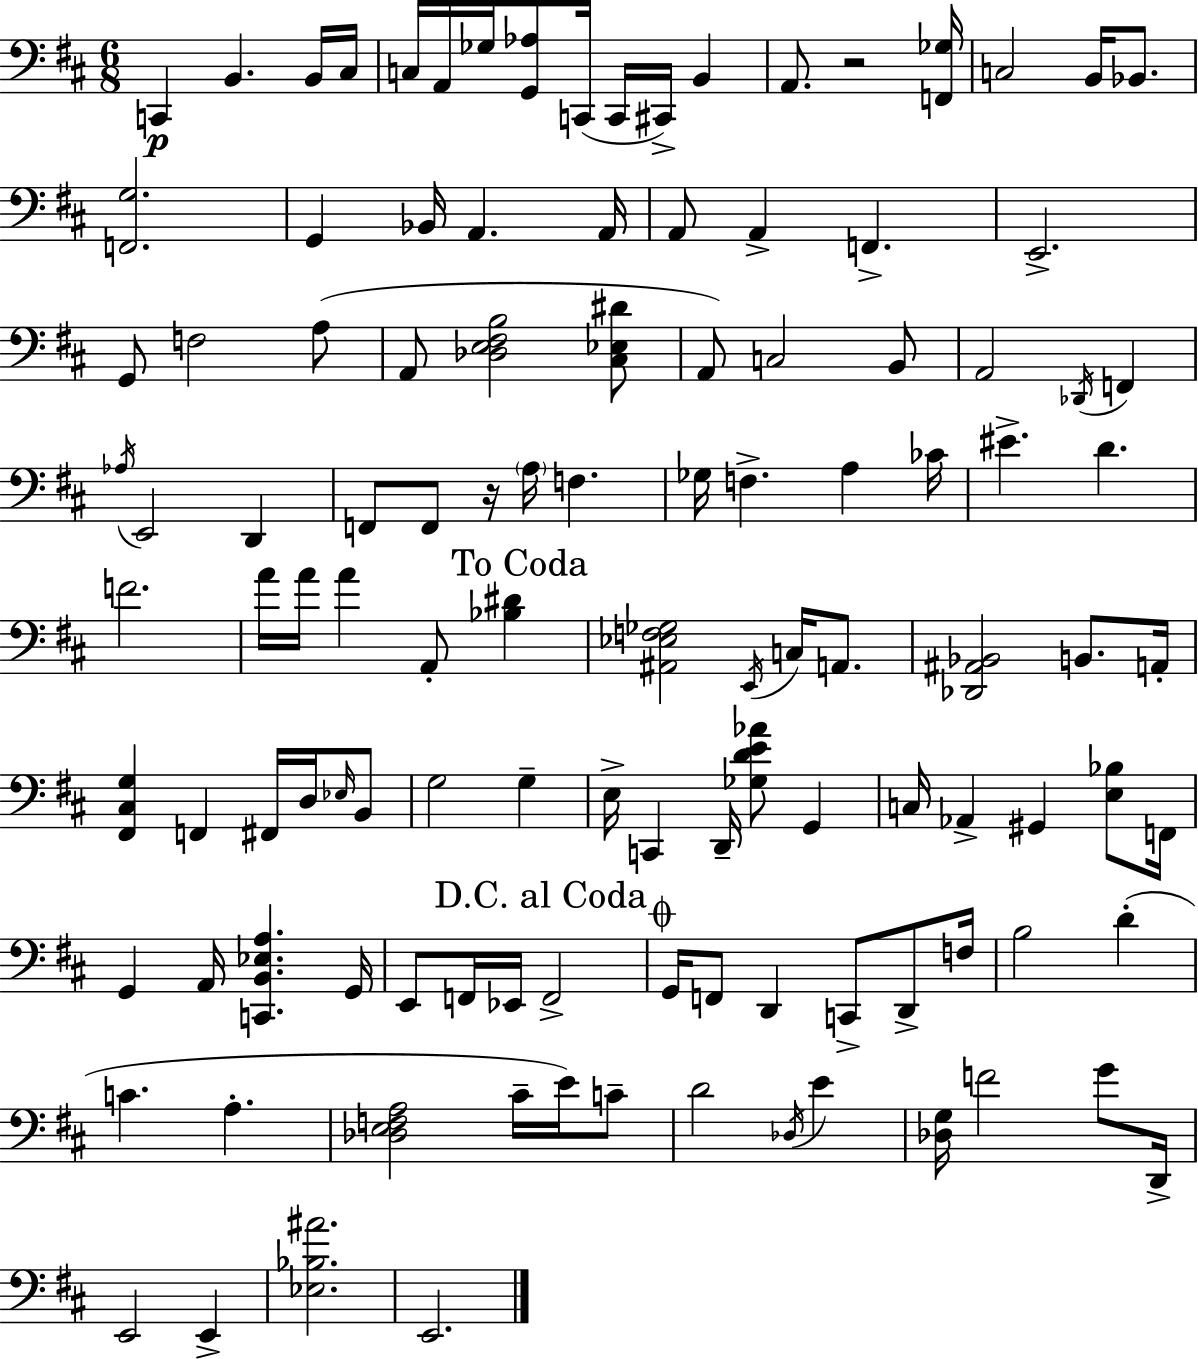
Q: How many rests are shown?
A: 2